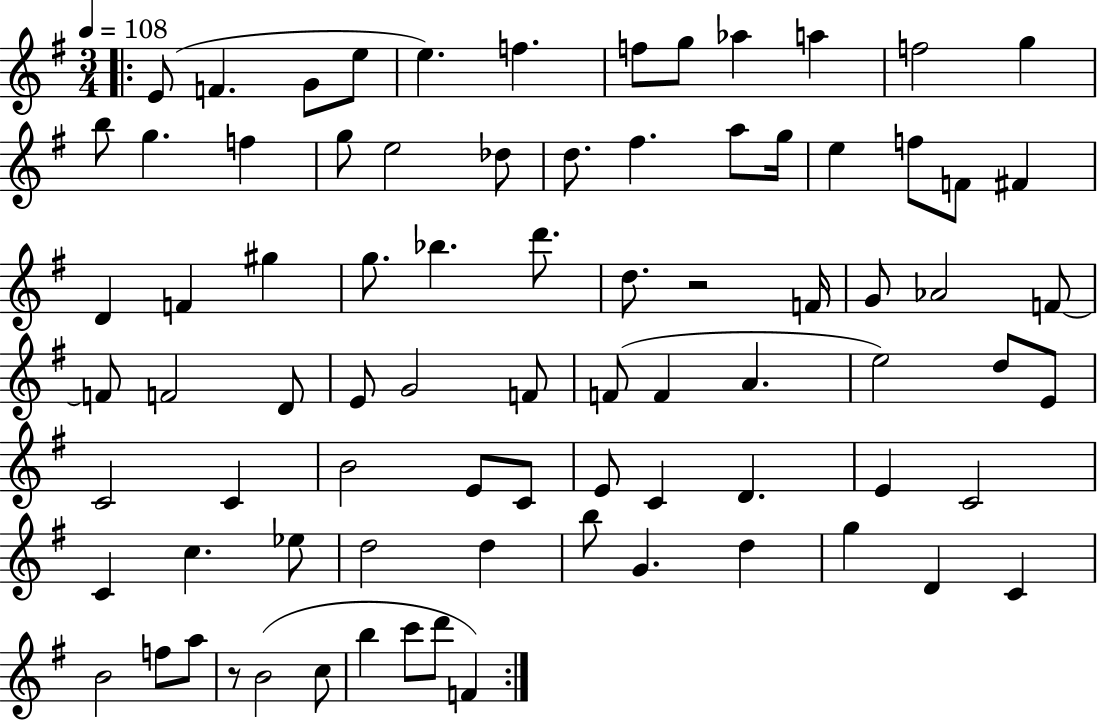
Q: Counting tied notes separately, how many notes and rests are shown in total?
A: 81